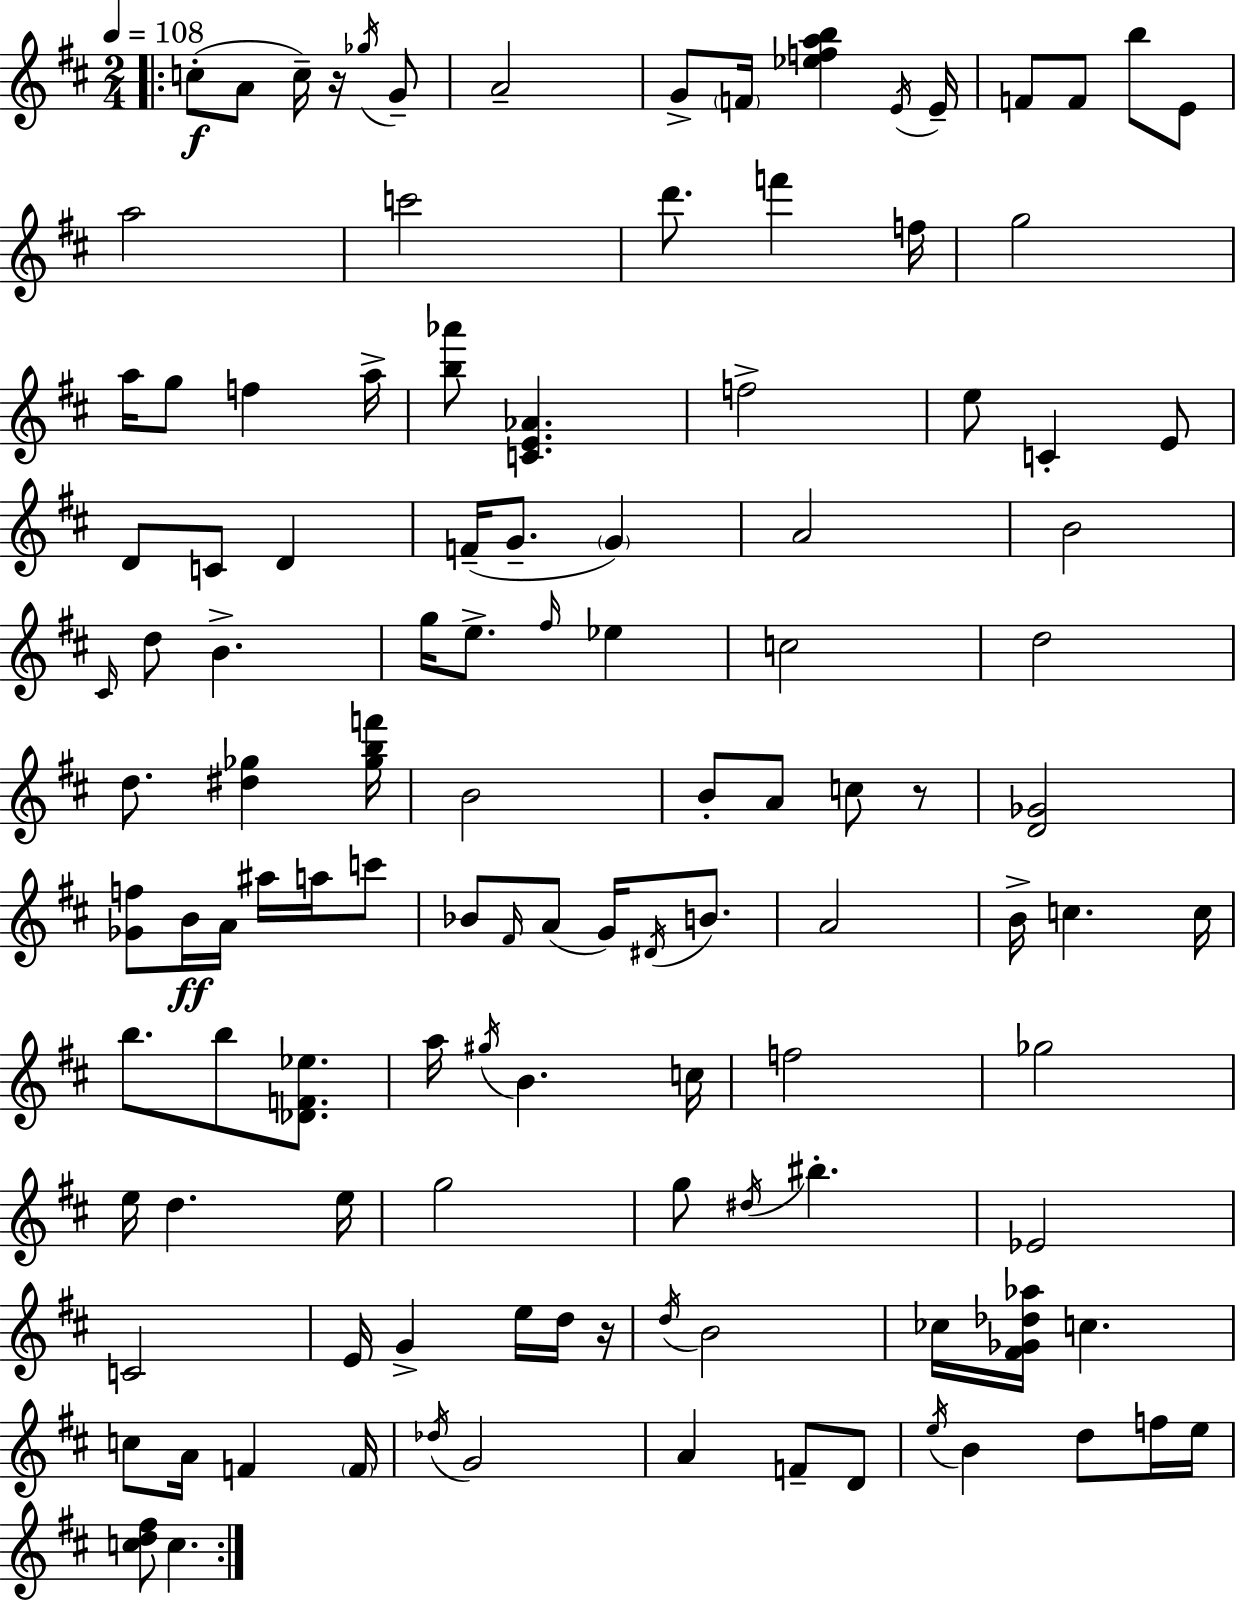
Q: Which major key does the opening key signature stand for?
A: D major